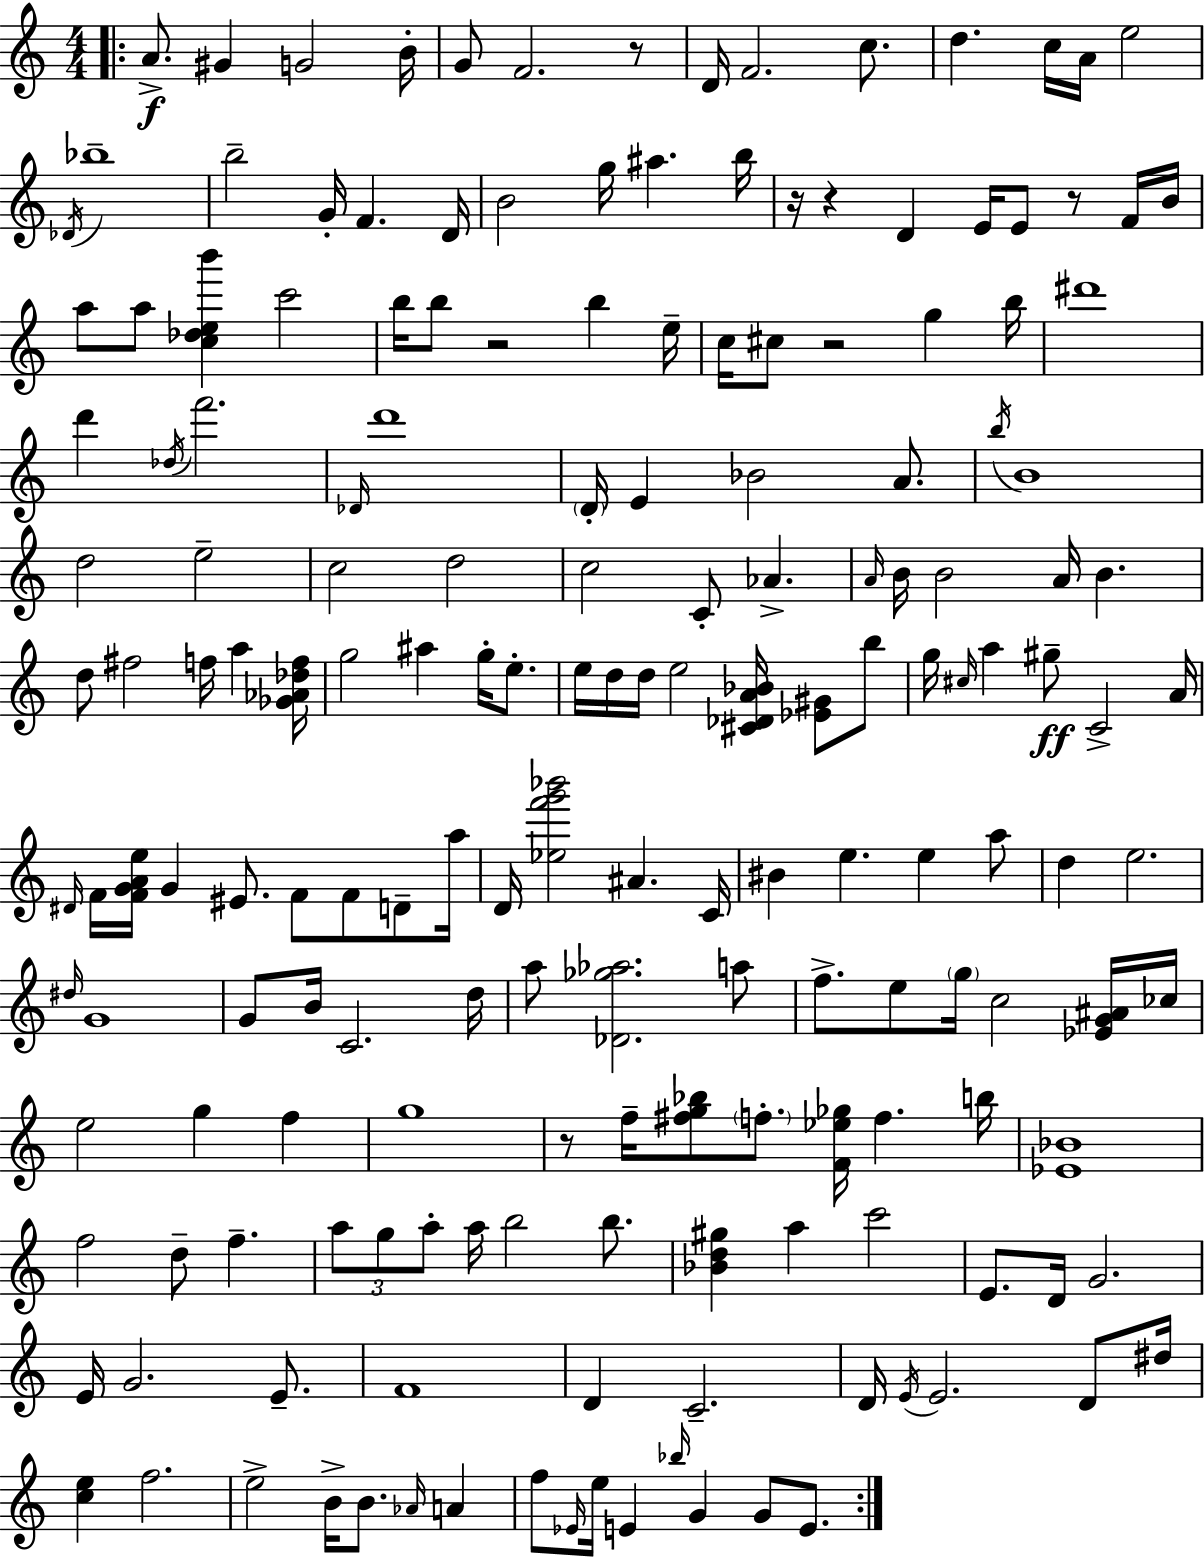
{
  \clef treble
  \numericTimeSignature
  \time 4/4
  \key a \minor
  \repeat volta 2 { \bar ".|:" a'8.->\f gis'4 g'2 b'16-. | g'8 f'2. r8 | d'16 f'2. c''8. | d''4. c''16 a'16 e''2 | \break \acciaccatura { des'16 } bes''1-- | b''2-- g'16-. f'4. d'16 | b'2 g''16 ais''4. b''16 | r16 r4 d'4 e'16 e'8 r8 f'16 b'16 | \break a''8 a''8 <c'' des'' e'' b'''>4 c'''2 | b''16 b''8 r2 b''4 e''16-- | c''16 cis''8 r2 g''4 b''16 | dis'''1 | \break d'''4 \acciaccatura { des''16 } f'''2. | \grace { des'16 } d'''1 | \parenthesize d'16-. e'4 bes'2 a'8. | \acciaccatura { b''16 } b'1 | \break d''2 e''2-- | c''2 d''2 | c''2 c'8-. aes'4.-> | \grace { a'16 } b'16 b'2 a'16 b'4. | \break d''8 fis''2 f''16 a''4 <ges' aes' des'' f''>16 | g''2 ais''4 g''16-. e''8.-. | e''16 d''16 d''16 e''2 <cis' des' a' bes'>16 <ees' gis'>8 b''8 | g''16 \grace { cis''16 } a''4 gis''8--\ff c'2-> a'16 | \break \grace { dis'16 } f'16 <f' g' a' e''>16 g'4 eis'8. f'8 f'8 d'8-- a''16 | d'16 <ees'' f''' g''' bes'''>2 ais'4. c'16 | bis'4 e''4. e''4 a''8 | d''4 e''2. | \break \grace { dis''16 } g'1 | g'8 b'16 c'2. d''16 | a''8 <des' ges'' aes''>2. a''8 | f''8.-> e''8 \parenthesize g''16 c''2 <ees' g' ais'>16 ces''16 | \break e''2 g''4 f''4 | g''1 | r8 f''16-- <fis'' g'' bes''>8 \parenthesize f''8.-. <f' ees'' ges''>16 f''4. b''16 | <ees' bes'>1 | \break f''2 d''8-- f''4.-- | \tuplet 3/2 { a''8 g''8 a''8-. } a''16 b''2 b''8. | <bes' d'' gis''>4 a''4 c'''2 | e'8. d'16 g'2. | \break e'16 g'2. e'8.-- | f'1 | d'4 c'2.-- | d'16 \acciaccatura { e'16 } e'2. d'8 dis''16 | \break <c'' e''>4 f''2. | e''2-> b'16-> b'8. \grace { aes'16 } a'4 | f''8 \grace { ees'16 } e''16 e'4 \grace { bes''16 } g'4 g'8 e'8. | }
}